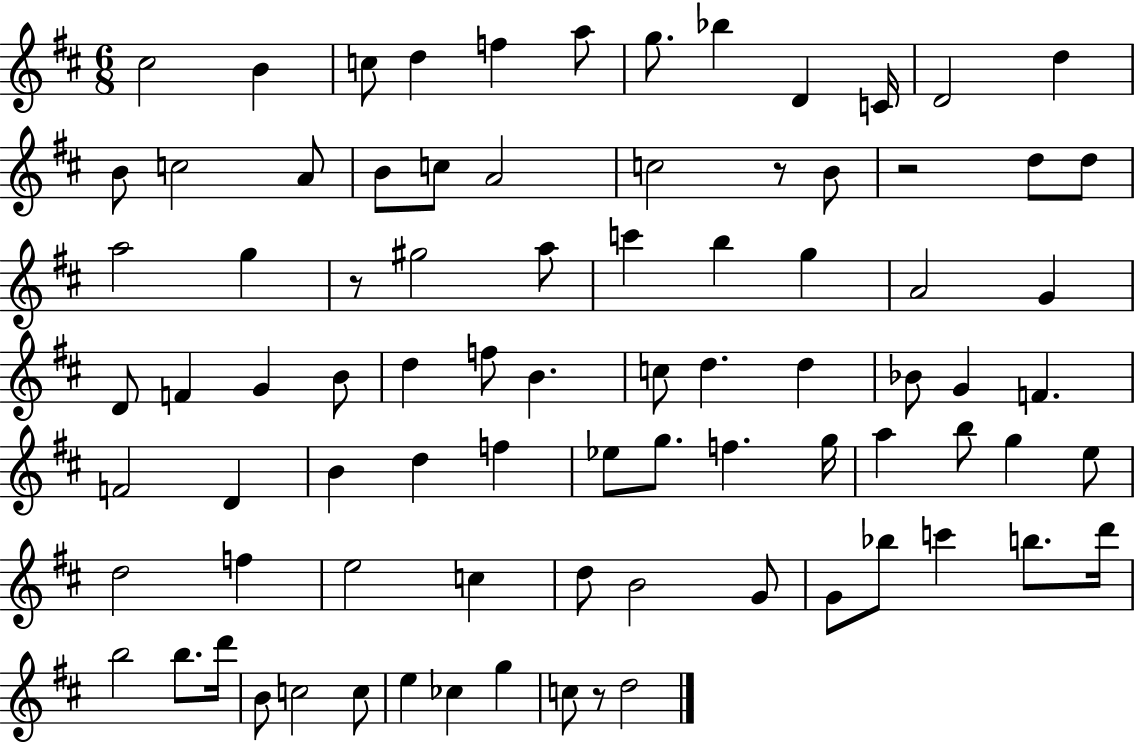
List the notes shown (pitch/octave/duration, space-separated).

C#5/h B4/q C5/e D5/q F5/q A5/e G5/e. Bb5/q D4/q C4/s D4/h D5/q B4/e C5/h A4/e B4/e C5/e A4/h C5/h R/e B4/e R/h D5/e D5/e A5/h G5/q R/e G#5/h A5/e C6/q B5/q G5/q A4/h G4/q D4/e F4/q G4/q B4/e D5/q F5/e B4/q. C5/e D5/q. D5/q Bb4/e G4/q F4/q. F4/h D4/q B4/q D5/q F5/q Eb5/e G5/e. F5/q. G5/s A5/q B5/e G5/q E5/e D5/h F5/q E5/h C5/q D5/e B4/h G4/e G4/e Bb5/e C6/q B5/e. D6/s B5/h B5/e. D6/s B4/e C5/h C5/e E5/q Cb5/q G5/q C5/e R/e D5/h